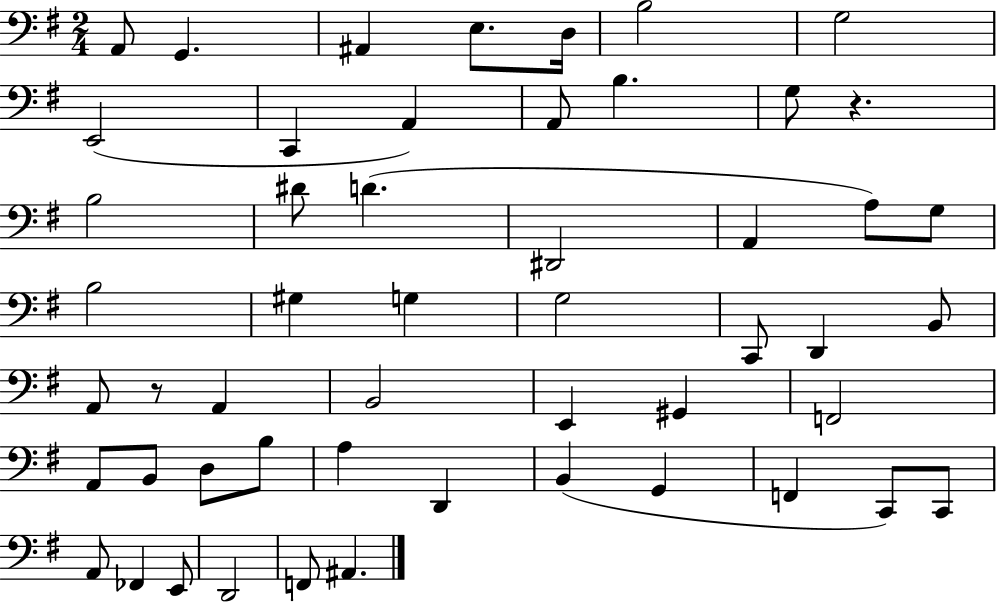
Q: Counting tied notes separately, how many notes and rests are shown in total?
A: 52